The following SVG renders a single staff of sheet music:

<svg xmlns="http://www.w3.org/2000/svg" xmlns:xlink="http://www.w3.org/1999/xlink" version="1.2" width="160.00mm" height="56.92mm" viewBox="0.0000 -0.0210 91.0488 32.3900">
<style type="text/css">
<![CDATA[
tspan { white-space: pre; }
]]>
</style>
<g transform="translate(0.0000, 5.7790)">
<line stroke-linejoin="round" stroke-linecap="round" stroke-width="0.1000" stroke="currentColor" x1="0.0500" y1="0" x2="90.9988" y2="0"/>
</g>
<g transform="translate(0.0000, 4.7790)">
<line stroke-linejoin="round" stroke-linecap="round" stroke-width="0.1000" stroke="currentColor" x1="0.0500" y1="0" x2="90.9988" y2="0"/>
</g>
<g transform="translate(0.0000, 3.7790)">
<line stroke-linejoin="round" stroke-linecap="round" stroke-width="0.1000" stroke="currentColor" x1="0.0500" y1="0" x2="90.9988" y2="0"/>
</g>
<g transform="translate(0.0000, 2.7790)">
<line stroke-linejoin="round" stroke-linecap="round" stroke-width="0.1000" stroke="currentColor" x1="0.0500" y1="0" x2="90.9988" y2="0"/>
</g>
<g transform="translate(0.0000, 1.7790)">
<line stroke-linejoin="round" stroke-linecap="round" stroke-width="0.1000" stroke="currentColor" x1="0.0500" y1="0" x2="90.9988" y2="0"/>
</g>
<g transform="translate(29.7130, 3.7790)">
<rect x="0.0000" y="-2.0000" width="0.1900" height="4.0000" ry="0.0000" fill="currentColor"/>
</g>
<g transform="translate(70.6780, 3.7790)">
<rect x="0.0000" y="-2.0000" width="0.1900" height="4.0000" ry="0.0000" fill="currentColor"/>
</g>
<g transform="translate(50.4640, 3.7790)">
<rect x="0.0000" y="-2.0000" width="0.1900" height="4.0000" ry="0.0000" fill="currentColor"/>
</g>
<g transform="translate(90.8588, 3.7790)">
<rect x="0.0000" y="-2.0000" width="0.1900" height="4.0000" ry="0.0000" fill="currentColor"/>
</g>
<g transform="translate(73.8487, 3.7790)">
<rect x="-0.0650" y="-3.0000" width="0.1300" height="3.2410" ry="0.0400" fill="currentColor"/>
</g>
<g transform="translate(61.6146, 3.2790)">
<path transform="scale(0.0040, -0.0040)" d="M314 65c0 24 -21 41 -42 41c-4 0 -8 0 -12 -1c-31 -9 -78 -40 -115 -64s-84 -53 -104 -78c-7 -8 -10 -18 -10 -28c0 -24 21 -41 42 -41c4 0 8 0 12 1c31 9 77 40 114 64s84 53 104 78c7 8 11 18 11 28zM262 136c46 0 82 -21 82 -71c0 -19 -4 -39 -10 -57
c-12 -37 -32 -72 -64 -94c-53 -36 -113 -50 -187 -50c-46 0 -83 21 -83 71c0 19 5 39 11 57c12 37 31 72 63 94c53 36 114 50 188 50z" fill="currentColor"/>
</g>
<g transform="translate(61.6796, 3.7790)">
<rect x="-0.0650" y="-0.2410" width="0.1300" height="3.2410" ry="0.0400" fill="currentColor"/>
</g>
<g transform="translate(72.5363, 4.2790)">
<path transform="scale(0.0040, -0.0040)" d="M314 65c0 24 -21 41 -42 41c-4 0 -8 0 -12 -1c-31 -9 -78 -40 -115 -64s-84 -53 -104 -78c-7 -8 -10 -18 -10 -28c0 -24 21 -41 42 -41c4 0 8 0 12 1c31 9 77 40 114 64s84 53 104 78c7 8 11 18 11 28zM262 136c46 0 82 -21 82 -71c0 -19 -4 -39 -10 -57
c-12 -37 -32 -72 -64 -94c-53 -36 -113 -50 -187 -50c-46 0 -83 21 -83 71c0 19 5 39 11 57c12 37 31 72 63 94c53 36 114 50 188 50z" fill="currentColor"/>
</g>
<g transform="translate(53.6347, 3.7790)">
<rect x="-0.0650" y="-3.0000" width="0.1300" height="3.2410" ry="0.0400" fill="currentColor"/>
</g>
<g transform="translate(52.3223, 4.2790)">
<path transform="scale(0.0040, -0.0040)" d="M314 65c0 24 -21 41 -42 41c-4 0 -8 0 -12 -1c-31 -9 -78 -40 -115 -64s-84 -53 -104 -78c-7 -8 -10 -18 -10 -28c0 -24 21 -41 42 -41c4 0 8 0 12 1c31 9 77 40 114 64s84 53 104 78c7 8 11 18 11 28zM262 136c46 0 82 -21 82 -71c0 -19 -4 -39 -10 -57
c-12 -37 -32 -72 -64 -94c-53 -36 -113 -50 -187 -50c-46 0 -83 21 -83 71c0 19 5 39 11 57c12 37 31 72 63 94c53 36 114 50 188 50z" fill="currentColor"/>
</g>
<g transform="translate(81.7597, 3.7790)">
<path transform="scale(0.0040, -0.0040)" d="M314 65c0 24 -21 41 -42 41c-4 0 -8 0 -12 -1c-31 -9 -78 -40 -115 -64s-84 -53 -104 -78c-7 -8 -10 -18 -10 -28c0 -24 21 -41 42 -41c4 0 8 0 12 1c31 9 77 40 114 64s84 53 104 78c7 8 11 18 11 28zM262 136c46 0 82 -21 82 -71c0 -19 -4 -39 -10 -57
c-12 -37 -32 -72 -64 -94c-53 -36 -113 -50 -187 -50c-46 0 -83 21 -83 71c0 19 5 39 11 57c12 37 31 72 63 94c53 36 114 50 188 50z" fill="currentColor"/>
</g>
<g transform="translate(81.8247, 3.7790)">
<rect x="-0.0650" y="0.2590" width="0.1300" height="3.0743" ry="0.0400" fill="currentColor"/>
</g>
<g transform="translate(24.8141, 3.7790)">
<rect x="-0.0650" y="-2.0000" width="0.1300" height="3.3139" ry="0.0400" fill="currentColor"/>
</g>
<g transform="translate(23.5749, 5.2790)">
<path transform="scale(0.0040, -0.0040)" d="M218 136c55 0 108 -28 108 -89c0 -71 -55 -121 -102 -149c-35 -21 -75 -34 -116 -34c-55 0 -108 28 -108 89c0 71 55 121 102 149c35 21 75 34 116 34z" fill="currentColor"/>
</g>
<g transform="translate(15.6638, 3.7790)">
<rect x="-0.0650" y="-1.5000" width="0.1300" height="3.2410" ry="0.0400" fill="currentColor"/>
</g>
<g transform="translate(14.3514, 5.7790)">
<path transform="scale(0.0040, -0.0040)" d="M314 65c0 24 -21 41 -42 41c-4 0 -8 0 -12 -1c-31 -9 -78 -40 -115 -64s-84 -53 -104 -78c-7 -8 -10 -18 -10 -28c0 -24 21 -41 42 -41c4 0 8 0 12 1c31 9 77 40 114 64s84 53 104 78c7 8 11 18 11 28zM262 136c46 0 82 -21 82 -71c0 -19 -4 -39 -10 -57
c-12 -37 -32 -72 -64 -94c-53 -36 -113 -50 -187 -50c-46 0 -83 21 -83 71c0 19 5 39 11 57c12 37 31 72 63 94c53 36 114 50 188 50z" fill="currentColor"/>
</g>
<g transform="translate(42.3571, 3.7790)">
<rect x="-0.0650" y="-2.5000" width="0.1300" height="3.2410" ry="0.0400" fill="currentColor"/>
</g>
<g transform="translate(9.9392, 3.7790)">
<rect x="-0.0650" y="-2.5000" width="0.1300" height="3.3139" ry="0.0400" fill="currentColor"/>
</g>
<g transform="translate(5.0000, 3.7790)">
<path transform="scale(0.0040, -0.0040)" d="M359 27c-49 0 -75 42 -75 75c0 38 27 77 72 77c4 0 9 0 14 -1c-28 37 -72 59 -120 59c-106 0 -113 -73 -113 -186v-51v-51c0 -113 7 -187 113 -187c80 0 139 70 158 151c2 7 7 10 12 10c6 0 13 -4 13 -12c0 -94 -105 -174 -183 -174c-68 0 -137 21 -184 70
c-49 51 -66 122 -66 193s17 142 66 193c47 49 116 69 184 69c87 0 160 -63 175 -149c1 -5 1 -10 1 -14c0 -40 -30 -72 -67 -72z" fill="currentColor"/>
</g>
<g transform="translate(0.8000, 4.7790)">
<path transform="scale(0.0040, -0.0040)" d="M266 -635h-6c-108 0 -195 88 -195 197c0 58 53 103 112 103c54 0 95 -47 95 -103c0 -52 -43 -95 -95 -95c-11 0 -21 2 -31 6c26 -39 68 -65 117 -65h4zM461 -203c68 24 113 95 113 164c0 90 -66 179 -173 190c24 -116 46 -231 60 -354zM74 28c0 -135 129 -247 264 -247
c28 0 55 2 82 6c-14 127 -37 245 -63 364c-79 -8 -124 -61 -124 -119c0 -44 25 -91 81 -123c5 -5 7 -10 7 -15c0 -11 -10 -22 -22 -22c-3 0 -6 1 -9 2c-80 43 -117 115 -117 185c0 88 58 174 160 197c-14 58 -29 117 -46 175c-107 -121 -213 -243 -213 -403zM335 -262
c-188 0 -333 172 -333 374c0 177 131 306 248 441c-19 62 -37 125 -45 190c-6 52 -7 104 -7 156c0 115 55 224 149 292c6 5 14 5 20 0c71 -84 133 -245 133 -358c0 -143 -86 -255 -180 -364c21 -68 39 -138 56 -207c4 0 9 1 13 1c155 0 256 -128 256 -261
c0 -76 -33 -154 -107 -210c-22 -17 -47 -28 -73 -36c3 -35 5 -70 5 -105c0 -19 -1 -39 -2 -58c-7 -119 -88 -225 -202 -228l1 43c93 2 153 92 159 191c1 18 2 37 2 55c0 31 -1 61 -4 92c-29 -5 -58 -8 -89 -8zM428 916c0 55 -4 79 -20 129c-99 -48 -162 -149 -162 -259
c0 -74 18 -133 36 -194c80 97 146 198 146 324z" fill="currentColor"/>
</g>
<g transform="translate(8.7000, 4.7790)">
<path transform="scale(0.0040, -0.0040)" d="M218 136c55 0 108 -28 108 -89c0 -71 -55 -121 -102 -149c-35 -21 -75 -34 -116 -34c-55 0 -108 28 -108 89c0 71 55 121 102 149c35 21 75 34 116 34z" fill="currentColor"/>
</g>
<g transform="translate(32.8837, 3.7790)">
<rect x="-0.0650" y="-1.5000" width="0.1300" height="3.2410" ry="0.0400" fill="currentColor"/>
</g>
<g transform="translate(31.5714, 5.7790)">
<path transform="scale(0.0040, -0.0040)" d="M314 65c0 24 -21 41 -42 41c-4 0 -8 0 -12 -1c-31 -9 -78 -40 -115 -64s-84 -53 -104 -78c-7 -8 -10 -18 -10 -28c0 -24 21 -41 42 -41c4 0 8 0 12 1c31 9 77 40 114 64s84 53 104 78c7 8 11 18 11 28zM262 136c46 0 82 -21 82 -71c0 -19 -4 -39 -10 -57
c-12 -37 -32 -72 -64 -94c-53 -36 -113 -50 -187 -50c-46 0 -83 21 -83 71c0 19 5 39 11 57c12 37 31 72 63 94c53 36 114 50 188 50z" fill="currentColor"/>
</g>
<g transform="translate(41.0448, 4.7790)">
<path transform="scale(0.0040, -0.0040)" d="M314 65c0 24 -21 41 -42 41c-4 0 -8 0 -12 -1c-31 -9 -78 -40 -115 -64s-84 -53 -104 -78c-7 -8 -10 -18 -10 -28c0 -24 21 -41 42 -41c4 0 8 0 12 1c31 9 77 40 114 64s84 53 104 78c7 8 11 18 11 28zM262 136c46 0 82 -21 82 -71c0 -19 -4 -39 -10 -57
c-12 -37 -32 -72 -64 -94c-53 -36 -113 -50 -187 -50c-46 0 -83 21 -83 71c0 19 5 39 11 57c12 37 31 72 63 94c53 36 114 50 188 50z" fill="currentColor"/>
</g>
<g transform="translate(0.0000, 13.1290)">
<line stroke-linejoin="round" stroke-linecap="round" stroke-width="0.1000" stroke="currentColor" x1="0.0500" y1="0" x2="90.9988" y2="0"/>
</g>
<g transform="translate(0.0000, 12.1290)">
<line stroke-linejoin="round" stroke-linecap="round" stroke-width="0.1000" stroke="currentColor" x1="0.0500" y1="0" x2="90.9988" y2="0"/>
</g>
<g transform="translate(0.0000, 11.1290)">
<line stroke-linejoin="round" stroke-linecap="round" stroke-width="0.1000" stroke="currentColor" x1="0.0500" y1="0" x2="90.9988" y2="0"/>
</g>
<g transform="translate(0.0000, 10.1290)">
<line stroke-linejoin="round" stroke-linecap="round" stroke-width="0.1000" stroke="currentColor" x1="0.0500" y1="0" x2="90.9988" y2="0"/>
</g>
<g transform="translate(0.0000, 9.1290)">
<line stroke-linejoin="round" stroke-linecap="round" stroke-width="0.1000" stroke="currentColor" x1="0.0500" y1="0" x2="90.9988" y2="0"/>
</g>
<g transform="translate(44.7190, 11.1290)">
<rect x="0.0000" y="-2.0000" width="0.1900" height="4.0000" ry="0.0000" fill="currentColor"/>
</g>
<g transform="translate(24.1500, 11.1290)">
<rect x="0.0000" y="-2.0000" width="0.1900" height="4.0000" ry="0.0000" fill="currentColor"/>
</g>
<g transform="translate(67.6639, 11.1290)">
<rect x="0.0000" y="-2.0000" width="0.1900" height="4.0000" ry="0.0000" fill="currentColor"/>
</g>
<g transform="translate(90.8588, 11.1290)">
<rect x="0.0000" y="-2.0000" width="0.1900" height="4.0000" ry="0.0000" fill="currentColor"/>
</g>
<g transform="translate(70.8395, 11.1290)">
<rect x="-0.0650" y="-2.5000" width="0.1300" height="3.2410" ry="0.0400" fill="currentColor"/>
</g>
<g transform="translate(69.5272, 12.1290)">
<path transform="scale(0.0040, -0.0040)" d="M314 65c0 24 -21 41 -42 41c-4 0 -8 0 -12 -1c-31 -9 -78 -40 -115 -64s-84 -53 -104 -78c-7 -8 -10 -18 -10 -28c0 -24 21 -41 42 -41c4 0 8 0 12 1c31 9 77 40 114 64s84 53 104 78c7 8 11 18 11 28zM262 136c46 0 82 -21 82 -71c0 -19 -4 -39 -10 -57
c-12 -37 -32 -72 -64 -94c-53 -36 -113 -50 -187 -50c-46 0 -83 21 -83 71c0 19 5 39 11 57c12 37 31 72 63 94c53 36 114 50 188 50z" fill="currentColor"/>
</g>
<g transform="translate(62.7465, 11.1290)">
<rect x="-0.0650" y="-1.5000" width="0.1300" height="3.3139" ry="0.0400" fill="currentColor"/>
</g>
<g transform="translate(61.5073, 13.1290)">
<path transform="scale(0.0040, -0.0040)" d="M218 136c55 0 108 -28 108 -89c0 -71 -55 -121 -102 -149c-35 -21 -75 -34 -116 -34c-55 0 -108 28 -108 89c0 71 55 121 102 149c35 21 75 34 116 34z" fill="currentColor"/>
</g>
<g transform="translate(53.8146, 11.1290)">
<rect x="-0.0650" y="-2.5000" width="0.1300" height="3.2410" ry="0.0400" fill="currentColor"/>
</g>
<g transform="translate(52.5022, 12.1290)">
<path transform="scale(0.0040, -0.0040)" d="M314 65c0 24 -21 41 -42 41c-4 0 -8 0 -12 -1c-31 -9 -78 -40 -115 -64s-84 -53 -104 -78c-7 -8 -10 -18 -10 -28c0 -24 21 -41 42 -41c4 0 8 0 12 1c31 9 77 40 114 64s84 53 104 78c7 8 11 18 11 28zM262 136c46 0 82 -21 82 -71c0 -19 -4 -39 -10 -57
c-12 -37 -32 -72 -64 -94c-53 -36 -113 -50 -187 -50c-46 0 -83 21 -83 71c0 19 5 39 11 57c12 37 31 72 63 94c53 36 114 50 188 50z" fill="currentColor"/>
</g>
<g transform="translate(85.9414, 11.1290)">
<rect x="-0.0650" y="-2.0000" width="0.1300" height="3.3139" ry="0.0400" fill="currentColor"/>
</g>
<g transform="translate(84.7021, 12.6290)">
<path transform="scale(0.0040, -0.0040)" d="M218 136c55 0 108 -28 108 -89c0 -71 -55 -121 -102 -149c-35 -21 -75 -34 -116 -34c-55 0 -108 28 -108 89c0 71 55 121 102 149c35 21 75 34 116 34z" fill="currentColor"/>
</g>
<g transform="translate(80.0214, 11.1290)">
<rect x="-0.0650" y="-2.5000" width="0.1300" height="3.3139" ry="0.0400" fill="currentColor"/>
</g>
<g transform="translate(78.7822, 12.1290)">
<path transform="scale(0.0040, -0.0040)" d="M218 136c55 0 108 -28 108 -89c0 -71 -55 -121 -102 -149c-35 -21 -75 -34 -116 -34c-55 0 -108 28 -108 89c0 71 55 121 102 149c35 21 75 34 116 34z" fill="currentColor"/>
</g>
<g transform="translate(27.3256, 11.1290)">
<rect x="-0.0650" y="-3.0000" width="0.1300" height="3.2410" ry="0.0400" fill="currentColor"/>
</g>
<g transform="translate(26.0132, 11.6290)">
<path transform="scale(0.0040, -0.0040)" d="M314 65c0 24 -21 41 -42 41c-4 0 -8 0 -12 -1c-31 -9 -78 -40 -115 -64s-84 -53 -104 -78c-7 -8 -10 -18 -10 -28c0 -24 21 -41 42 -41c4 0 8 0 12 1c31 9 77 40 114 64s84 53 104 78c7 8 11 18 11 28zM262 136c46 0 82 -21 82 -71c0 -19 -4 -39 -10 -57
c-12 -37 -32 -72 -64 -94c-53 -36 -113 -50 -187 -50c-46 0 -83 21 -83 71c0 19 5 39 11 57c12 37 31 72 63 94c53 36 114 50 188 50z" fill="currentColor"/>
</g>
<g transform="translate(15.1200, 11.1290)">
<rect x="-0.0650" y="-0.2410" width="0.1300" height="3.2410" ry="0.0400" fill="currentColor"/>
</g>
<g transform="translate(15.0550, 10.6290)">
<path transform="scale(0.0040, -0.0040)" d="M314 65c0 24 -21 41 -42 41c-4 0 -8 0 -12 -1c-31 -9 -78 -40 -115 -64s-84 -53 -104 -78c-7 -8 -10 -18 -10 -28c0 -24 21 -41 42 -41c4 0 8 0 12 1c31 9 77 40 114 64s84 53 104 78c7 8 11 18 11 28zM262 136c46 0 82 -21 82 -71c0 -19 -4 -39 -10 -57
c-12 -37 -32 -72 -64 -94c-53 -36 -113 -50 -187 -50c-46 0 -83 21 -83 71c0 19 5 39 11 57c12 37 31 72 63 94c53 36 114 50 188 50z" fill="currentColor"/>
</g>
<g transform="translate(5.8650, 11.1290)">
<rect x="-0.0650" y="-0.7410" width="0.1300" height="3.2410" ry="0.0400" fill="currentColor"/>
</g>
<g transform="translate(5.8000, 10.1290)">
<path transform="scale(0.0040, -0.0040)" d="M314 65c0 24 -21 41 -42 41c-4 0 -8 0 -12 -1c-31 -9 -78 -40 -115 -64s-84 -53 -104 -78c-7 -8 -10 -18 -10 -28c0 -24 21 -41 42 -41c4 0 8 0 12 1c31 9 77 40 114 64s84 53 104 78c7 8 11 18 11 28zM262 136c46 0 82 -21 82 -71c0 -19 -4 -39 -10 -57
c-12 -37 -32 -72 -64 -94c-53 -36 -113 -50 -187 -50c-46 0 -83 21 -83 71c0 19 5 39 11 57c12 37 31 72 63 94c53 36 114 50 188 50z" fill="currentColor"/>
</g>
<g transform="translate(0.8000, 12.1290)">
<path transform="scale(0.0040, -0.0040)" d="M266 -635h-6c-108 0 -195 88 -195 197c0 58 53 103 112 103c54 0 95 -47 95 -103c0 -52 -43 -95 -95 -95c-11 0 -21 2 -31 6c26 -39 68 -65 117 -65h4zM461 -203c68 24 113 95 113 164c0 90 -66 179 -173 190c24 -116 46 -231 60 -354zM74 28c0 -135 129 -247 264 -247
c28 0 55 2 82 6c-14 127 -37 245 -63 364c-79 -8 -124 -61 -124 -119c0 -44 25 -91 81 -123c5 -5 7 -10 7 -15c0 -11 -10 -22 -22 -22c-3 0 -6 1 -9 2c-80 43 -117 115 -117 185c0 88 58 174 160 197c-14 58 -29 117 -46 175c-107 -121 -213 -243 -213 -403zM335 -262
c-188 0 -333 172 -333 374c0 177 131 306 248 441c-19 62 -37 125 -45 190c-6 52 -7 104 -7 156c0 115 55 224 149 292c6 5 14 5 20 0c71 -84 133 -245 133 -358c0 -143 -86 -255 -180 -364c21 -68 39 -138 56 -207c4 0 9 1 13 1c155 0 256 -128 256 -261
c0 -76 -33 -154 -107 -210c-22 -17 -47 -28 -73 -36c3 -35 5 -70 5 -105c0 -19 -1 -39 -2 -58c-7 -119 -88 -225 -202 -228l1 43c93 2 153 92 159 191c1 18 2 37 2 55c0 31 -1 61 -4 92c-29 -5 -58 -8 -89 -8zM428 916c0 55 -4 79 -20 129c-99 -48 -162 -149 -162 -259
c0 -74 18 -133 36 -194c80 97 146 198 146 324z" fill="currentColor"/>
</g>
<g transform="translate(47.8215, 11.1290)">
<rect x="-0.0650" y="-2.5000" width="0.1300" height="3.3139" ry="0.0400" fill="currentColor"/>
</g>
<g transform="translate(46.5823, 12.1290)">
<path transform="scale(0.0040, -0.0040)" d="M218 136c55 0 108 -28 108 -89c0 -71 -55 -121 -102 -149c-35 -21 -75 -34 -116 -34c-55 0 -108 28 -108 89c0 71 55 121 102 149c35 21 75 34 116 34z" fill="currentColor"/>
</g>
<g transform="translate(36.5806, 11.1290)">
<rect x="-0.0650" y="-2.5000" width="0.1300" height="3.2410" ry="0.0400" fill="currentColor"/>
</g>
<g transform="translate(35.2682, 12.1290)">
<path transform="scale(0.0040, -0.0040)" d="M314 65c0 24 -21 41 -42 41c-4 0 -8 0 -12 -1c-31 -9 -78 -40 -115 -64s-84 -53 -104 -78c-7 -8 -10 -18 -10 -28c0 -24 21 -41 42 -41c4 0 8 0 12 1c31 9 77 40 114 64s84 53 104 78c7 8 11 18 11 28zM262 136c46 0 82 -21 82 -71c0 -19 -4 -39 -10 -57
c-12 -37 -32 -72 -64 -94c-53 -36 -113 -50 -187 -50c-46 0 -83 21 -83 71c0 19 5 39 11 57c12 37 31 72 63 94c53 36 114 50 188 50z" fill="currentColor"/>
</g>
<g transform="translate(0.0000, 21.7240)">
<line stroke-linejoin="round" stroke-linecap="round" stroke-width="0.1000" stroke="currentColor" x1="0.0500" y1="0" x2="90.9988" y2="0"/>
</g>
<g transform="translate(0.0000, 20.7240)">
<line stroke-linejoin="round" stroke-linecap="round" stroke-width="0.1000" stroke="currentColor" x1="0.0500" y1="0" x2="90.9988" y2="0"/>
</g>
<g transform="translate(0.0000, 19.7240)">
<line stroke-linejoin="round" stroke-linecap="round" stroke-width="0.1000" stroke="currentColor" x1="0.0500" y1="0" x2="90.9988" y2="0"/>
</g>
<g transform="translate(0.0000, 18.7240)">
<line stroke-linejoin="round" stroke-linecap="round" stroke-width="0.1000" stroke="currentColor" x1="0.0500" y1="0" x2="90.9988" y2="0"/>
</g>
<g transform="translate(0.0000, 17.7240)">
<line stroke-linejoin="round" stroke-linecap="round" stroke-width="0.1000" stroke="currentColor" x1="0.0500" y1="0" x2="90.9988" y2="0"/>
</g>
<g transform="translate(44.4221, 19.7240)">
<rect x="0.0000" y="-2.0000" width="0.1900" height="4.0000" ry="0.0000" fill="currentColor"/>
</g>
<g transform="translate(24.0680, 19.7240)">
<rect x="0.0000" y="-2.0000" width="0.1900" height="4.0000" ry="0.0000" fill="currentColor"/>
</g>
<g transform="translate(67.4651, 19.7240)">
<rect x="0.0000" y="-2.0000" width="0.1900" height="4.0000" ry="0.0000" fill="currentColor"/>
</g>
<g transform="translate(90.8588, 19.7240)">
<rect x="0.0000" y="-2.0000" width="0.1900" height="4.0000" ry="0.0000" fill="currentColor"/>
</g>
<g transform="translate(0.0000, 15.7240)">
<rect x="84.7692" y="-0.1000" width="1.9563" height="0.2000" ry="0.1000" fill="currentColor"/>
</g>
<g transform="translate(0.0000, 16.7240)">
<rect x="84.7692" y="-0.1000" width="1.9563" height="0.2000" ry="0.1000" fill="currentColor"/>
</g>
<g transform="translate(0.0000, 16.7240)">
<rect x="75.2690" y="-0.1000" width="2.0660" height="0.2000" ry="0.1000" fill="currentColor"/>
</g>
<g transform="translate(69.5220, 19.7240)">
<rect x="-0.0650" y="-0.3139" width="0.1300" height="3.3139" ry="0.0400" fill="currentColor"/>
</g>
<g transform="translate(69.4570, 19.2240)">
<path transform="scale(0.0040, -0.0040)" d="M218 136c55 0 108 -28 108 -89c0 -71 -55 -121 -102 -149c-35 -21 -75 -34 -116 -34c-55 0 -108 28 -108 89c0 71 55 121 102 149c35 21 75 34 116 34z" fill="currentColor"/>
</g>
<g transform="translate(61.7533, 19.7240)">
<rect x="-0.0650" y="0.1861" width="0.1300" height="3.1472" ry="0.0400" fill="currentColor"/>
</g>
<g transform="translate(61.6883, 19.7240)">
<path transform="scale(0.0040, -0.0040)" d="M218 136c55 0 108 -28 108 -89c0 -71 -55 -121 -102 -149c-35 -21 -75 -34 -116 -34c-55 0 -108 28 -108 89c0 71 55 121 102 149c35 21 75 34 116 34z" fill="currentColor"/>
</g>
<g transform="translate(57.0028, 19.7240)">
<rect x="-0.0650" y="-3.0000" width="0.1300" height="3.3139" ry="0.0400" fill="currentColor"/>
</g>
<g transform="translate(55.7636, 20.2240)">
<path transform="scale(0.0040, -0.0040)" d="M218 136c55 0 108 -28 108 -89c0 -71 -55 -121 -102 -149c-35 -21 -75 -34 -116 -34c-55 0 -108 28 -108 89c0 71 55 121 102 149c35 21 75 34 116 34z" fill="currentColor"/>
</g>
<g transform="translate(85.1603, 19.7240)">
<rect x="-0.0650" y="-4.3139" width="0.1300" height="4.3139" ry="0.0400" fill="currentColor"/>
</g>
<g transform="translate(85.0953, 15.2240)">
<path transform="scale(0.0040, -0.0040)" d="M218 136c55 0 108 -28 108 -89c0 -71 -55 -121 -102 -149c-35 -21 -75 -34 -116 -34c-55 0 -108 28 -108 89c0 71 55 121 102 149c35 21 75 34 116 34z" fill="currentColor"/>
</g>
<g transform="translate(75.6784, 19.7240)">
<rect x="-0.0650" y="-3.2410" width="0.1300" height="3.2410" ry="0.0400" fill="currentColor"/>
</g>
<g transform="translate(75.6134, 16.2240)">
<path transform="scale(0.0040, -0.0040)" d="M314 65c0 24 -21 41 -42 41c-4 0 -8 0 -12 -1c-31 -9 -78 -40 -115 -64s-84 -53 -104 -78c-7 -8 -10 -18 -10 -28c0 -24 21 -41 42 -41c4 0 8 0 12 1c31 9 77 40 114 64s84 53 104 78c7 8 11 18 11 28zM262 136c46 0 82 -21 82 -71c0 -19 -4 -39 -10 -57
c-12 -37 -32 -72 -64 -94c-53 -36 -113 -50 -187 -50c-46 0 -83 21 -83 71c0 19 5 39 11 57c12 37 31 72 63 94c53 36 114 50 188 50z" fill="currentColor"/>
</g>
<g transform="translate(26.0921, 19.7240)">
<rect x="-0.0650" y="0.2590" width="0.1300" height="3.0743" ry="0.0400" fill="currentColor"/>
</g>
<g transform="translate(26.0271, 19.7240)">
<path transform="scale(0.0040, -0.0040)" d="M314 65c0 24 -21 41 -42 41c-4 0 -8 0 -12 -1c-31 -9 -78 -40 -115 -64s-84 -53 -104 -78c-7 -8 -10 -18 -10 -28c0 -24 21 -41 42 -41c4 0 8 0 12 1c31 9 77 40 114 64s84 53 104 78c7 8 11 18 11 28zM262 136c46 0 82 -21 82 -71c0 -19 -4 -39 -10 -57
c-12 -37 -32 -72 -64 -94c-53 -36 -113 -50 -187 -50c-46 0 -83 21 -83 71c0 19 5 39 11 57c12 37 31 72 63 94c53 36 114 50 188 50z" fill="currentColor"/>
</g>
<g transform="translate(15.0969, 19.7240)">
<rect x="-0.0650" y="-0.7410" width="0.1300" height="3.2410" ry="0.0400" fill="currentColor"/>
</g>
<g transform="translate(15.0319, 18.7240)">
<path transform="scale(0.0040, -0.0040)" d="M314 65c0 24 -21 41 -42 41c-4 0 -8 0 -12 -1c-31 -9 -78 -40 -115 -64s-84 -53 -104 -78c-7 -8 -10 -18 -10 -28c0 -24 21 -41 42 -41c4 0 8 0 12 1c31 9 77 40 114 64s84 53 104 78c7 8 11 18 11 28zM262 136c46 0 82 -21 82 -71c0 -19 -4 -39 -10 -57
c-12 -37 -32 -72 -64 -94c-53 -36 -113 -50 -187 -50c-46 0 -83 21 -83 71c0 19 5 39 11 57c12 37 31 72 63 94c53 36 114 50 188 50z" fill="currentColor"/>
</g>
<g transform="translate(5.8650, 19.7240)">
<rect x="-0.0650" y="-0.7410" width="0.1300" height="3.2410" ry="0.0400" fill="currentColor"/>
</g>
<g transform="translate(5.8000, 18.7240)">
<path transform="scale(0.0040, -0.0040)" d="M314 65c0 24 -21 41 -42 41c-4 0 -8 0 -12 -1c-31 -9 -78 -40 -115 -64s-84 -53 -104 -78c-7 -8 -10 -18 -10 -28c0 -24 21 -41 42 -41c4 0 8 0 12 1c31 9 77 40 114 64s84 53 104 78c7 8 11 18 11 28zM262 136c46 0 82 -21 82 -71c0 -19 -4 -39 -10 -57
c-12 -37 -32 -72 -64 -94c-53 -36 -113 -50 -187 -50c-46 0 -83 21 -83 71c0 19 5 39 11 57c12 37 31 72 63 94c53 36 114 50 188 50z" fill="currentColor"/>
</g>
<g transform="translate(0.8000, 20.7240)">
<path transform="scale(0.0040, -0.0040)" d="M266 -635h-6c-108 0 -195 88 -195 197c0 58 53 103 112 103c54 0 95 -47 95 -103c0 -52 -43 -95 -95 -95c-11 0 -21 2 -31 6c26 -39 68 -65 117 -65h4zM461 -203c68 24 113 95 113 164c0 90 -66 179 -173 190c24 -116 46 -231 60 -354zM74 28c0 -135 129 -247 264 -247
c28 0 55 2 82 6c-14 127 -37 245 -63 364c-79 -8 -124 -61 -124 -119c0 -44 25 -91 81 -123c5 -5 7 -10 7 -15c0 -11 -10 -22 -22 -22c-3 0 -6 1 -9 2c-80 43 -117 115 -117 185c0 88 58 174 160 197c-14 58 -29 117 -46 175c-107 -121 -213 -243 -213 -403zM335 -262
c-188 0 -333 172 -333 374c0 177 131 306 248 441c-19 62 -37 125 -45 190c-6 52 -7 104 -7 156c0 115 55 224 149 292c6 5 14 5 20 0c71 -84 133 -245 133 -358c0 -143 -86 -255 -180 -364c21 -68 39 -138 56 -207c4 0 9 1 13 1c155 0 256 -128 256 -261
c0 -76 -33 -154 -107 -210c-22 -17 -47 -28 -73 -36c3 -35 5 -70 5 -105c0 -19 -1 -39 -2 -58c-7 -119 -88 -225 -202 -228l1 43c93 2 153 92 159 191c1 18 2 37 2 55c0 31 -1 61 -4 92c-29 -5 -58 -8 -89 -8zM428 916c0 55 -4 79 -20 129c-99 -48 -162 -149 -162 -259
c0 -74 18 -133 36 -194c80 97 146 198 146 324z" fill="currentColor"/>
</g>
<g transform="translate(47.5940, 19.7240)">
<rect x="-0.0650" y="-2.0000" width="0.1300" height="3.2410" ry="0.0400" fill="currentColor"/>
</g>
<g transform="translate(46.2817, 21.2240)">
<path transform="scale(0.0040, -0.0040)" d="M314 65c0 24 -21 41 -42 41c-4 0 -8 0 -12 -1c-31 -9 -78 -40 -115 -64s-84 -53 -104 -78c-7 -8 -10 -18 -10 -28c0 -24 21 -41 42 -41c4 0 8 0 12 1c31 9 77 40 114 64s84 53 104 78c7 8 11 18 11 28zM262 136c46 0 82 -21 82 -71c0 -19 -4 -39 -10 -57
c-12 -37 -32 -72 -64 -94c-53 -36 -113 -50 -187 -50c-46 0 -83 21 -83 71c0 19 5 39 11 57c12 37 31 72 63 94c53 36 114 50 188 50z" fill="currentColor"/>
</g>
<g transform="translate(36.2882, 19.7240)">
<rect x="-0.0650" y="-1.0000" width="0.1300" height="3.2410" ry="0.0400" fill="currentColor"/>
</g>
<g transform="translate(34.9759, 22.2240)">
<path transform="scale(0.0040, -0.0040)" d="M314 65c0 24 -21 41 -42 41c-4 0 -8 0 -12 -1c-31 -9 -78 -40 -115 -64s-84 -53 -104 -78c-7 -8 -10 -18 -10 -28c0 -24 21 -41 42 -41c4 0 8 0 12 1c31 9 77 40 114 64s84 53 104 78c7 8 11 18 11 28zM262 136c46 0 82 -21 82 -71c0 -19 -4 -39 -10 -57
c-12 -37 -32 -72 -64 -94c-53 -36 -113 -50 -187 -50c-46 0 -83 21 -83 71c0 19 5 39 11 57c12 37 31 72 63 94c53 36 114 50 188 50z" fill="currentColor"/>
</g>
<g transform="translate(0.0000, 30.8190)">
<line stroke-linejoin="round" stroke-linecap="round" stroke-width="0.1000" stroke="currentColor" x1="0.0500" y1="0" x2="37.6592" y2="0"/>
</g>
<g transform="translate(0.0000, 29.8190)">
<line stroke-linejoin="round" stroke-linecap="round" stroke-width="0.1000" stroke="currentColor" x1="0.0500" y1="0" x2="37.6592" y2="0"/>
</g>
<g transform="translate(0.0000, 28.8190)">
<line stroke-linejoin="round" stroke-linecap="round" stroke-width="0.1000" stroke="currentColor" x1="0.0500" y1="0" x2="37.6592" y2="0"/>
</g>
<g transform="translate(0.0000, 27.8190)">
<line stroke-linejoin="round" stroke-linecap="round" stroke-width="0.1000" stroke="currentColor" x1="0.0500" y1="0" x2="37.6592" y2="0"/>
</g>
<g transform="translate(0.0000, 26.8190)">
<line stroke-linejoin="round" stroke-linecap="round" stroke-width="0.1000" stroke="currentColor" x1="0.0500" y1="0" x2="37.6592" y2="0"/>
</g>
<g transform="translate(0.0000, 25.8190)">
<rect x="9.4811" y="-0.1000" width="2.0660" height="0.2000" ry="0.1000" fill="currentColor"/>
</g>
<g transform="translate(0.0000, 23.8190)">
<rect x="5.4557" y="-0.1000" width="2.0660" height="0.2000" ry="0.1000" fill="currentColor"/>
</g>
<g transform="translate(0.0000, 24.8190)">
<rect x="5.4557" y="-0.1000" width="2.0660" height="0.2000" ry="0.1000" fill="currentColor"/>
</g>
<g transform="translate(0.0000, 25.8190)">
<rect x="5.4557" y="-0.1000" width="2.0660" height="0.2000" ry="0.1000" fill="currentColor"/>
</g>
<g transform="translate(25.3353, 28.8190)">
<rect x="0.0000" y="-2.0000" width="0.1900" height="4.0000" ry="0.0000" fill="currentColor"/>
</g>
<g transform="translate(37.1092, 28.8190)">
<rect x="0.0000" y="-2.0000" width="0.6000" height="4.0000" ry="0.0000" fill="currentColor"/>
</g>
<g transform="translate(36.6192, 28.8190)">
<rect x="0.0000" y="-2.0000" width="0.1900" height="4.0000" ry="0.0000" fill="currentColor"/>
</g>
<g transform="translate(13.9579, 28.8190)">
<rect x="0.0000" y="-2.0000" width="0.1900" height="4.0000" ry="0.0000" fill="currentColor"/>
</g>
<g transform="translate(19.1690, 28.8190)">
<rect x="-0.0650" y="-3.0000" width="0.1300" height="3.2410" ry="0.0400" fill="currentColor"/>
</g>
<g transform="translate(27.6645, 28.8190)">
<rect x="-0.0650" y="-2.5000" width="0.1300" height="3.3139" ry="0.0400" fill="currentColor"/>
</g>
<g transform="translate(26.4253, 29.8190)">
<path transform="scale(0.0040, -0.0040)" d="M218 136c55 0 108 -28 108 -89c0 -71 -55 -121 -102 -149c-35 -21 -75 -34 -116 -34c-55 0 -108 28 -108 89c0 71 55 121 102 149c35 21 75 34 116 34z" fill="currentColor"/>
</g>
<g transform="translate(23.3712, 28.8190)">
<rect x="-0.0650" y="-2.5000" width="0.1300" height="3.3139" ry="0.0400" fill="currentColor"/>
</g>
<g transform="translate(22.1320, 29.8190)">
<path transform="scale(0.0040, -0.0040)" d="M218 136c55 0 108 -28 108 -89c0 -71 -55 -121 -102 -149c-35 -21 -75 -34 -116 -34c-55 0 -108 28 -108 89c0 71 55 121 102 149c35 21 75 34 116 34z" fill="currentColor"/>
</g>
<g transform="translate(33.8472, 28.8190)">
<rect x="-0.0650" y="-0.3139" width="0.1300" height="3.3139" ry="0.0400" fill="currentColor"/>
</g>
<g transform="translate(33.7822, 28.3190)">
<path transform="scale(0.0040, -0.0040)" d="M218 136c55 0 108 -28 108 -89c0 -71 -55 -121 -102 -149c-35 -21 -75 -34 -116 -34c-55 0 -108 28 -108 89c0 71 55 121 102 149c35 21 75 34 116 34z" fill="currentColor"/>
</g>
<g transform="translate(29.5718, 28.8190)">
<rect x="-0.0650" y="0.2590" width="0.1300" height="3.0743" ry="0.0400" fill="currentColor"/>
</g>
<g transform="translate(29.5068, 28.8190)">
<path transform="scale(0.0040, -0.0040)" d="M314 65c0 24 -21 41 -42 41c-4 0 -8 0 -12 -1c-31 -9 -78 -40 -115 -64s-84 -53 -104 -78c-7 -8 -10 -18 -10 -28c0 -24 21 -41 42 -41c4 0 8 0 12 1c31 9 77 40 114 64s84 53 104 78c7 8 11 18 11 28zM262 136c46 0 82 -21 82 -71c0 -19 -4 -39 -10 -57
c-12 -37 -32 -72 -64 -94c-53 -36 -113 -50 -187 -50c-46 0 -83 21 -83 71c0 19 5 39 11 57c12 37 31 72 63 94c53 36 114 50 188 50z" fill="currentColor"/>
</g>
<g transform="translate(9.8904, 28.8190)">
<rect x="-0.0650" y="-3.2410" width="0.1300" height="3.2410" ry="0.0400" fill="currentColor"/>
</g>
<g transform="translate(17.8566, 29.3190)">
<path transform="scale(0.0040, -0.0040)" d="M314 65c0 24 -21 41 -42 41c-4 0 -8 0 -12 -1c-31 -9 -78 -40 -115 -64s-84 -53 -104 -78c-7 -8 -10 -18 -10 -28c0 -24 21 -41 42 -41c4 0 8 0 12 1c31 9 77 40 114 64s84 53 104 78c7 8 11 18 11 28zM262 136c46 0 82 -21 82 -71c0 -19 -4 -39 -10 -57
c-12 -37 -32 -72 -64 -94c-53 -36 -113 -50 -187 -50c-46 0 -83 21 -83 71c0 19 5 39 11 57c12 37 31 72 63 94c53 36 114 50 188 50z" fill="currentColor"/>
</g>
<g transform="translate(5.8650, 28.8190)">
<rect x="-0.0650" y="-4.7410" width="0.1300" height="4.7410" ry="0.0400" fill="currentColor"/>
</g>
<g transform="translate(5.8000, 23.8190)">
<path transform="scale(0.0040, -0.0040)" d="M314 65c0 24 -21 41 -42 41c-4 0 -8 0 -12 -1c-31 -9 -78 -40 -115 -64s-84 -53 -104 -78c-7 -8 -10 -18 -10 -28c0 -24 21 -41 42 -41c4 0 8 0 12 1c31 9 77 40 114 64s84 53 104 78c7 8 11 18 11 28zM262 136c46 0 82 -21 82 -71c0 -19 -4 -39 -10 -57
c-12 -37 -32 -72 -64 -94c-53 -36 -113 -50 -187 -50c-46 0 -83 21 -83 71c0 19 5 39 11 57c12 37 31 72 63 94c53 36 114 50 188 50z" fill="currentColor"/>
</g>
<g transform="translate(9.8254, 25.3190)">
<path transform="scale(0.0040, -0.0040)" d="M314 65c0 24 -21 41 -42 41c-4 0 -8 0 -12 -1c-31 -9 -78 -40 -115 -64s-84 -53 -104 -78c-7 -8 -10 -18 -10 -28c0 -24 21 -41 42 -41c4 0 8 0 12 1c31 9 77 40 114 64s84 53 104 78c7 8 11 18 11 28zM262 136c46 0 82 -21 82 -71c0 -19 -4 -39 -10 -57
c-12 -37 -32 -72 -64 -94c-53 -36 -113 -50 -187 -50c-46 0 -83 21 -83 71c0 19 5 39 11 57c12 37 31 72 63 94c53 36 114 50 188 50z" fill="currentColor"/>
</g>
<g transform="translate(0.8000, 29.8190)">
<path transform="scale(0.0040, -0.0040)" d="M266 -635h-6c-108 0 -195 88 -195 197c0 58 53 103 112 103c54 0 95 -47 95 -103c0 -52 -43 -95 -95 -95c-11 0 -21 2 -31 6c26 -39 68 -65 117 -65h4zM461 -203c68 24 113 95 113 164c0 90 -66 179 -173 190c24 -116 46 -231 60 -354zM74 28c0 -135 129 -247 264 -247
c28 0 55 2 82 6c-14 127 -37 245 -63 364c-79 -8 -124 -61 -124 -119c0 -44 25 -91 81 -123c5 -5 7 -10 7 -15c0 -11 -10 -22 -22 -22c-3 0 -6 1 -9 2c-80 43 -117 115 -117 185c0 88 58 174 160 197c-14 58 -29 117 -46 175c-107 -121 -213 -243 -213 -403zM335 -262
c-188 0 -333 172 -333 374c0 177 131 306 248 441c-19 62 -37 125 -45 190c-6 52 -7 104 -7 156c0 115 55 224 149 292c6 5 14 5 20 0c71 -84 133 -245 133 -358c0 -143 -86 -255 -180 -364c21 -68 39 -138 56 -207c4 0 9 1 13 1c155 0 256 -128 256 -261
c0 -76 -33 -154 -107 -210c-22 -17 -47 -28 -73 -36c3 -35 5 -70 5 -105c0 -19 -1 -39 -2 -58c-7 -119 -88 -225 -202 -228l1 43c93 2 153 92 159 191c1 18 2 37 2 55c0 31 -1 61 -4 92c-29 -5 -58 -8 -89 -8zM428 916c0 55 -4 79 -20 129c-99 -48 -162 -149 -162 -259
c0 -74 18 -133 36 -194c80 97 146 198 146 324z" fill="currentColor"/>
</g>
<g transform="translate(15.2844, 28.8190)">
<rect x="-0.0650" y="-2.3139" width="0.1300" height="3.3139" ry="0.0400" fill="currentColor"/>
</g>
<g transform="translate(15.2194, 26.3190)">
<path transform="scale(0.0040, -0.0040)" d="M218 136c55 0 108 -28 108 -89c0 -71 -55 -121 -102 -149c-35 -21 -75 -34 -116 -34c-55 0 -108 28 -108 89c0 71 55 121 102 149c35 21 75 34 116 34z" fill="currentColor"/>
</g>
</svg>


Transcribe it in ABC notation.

X:1
T:
M:C
L:1/8
K:C
G2 E4 F2 | E4 G4 | A4 c4 | A4 B4 |
d4 c4 | A4 G4 | G2 G4 E2 | G4 G2 F2 |
d4 d4 | B4 D4 | F4 A2 B2 | c2 b4 d'2 |
e'4 b4 | g2 A4 G2 | G2 B4 c2 |]